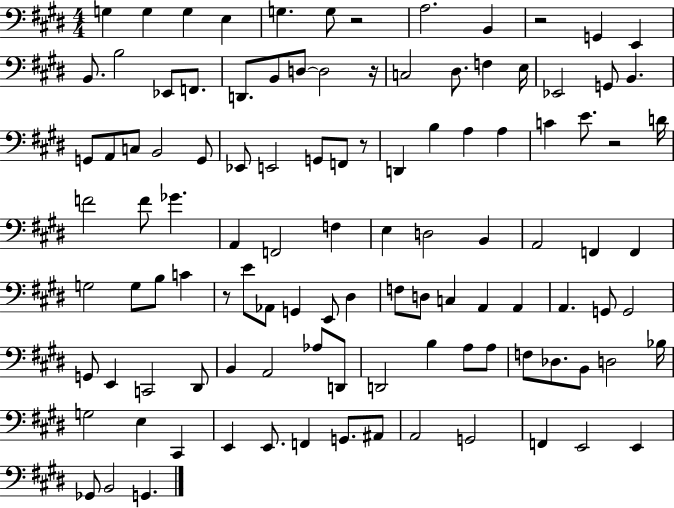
X:1
T:
M:4/4
L:1/8
K:E clef=bass
=G,2 =G,2 =G,2 E,2 | =G,3 =G, z4 | A,6 B,,2 | z4 =G,,2 E,,2 |
B,,3/2 B,4 _E,, =F,,3/2 | =D,,3/2 B,, =D,- =D,4 z/2 | =C,4 D,3/2 =F,2 E,/2 | _E,,4 =G,, B,,3 |
=G,, A,, =C, B,,4 =G,, | _E,, =E,,4 =G,, =F,, z | =D,,2 B,2 A,2 A,2 | =C2 E3/2 z4 =D/2 |
=F4 =F _G3 | A,,2 =F,,4 =F,2 | E,2 =D,4 B,,2 | A,,4 =F,,2 =F,,2 |
=G,4 =G, B, =C2 | z E _A,, =G,,2 E,, D,2 | =F, =D, =C,2 A,,2 A,,2 | A,,3 =G,, =G,,4 |
=G,, E,,2 =C,,4 D,, | B,,2 A,,4 _A, =D,, | =D,,4 B,2 A, A, | =F, _D,3/2 B,, =D,4 _B,/2 |
=G,4 E,2 C,,2 | E,,2 E,,3/2 =F,,2 =G,,3/2 ^A,, | A,,4 =G,,4 | =F,,2 E,,4 E,,2 |
_G,, B,,4 =G,,3 |]